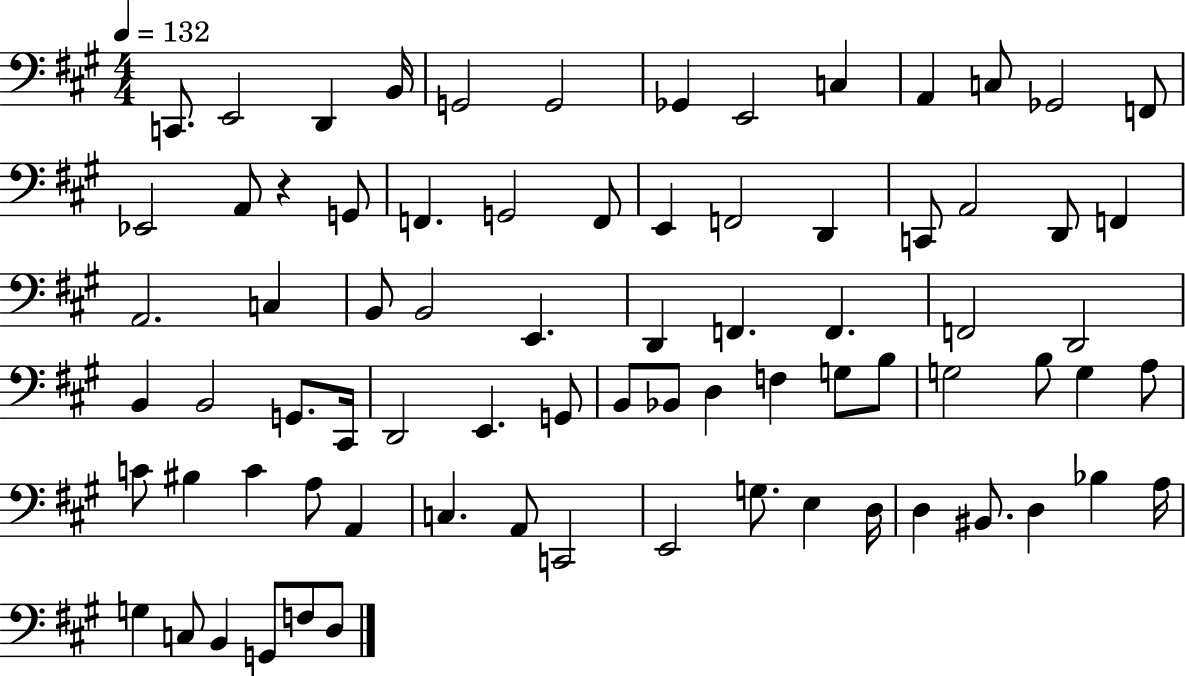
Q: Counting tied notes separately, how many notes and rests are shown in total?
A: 77